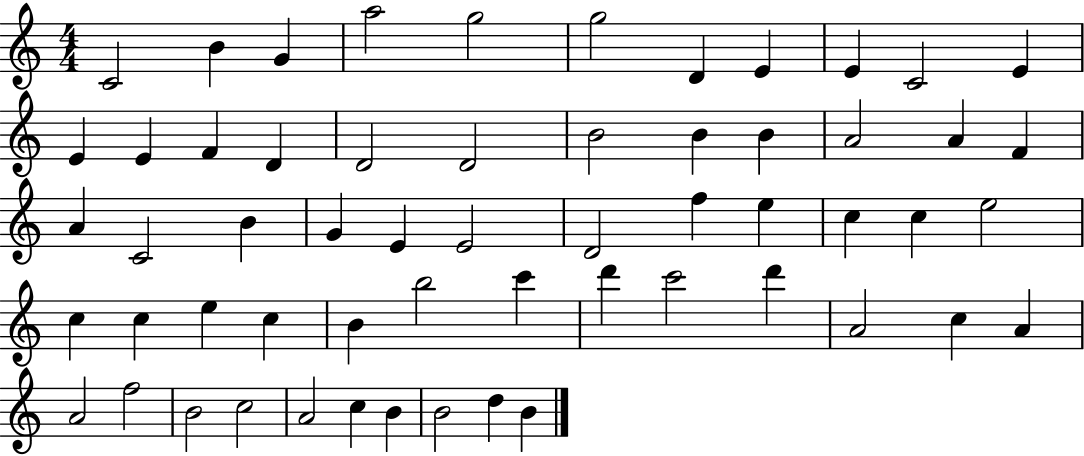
C4/h B4/q G4/q A5/h G5/h G5/h D4/q E4/q E4/q C4/h E4/q E4/q E4/q F4/q D4/q D4/h D4/h B4/h B4/q B4/q A4/h A4/q F4/q A4/q C4/h B4/q G4/q E4/q E4/h D4/h F5/q E5/q C5/q C5/q E5/h C5/q C5/q E5/q C5/q B4/q B5/h C6/q D6/q C6/h D6/q A4/h C5/q A4/q A4/h F5/h B4/h C5/h A4/h C5/q B4/q B4/h D5/q B4/q